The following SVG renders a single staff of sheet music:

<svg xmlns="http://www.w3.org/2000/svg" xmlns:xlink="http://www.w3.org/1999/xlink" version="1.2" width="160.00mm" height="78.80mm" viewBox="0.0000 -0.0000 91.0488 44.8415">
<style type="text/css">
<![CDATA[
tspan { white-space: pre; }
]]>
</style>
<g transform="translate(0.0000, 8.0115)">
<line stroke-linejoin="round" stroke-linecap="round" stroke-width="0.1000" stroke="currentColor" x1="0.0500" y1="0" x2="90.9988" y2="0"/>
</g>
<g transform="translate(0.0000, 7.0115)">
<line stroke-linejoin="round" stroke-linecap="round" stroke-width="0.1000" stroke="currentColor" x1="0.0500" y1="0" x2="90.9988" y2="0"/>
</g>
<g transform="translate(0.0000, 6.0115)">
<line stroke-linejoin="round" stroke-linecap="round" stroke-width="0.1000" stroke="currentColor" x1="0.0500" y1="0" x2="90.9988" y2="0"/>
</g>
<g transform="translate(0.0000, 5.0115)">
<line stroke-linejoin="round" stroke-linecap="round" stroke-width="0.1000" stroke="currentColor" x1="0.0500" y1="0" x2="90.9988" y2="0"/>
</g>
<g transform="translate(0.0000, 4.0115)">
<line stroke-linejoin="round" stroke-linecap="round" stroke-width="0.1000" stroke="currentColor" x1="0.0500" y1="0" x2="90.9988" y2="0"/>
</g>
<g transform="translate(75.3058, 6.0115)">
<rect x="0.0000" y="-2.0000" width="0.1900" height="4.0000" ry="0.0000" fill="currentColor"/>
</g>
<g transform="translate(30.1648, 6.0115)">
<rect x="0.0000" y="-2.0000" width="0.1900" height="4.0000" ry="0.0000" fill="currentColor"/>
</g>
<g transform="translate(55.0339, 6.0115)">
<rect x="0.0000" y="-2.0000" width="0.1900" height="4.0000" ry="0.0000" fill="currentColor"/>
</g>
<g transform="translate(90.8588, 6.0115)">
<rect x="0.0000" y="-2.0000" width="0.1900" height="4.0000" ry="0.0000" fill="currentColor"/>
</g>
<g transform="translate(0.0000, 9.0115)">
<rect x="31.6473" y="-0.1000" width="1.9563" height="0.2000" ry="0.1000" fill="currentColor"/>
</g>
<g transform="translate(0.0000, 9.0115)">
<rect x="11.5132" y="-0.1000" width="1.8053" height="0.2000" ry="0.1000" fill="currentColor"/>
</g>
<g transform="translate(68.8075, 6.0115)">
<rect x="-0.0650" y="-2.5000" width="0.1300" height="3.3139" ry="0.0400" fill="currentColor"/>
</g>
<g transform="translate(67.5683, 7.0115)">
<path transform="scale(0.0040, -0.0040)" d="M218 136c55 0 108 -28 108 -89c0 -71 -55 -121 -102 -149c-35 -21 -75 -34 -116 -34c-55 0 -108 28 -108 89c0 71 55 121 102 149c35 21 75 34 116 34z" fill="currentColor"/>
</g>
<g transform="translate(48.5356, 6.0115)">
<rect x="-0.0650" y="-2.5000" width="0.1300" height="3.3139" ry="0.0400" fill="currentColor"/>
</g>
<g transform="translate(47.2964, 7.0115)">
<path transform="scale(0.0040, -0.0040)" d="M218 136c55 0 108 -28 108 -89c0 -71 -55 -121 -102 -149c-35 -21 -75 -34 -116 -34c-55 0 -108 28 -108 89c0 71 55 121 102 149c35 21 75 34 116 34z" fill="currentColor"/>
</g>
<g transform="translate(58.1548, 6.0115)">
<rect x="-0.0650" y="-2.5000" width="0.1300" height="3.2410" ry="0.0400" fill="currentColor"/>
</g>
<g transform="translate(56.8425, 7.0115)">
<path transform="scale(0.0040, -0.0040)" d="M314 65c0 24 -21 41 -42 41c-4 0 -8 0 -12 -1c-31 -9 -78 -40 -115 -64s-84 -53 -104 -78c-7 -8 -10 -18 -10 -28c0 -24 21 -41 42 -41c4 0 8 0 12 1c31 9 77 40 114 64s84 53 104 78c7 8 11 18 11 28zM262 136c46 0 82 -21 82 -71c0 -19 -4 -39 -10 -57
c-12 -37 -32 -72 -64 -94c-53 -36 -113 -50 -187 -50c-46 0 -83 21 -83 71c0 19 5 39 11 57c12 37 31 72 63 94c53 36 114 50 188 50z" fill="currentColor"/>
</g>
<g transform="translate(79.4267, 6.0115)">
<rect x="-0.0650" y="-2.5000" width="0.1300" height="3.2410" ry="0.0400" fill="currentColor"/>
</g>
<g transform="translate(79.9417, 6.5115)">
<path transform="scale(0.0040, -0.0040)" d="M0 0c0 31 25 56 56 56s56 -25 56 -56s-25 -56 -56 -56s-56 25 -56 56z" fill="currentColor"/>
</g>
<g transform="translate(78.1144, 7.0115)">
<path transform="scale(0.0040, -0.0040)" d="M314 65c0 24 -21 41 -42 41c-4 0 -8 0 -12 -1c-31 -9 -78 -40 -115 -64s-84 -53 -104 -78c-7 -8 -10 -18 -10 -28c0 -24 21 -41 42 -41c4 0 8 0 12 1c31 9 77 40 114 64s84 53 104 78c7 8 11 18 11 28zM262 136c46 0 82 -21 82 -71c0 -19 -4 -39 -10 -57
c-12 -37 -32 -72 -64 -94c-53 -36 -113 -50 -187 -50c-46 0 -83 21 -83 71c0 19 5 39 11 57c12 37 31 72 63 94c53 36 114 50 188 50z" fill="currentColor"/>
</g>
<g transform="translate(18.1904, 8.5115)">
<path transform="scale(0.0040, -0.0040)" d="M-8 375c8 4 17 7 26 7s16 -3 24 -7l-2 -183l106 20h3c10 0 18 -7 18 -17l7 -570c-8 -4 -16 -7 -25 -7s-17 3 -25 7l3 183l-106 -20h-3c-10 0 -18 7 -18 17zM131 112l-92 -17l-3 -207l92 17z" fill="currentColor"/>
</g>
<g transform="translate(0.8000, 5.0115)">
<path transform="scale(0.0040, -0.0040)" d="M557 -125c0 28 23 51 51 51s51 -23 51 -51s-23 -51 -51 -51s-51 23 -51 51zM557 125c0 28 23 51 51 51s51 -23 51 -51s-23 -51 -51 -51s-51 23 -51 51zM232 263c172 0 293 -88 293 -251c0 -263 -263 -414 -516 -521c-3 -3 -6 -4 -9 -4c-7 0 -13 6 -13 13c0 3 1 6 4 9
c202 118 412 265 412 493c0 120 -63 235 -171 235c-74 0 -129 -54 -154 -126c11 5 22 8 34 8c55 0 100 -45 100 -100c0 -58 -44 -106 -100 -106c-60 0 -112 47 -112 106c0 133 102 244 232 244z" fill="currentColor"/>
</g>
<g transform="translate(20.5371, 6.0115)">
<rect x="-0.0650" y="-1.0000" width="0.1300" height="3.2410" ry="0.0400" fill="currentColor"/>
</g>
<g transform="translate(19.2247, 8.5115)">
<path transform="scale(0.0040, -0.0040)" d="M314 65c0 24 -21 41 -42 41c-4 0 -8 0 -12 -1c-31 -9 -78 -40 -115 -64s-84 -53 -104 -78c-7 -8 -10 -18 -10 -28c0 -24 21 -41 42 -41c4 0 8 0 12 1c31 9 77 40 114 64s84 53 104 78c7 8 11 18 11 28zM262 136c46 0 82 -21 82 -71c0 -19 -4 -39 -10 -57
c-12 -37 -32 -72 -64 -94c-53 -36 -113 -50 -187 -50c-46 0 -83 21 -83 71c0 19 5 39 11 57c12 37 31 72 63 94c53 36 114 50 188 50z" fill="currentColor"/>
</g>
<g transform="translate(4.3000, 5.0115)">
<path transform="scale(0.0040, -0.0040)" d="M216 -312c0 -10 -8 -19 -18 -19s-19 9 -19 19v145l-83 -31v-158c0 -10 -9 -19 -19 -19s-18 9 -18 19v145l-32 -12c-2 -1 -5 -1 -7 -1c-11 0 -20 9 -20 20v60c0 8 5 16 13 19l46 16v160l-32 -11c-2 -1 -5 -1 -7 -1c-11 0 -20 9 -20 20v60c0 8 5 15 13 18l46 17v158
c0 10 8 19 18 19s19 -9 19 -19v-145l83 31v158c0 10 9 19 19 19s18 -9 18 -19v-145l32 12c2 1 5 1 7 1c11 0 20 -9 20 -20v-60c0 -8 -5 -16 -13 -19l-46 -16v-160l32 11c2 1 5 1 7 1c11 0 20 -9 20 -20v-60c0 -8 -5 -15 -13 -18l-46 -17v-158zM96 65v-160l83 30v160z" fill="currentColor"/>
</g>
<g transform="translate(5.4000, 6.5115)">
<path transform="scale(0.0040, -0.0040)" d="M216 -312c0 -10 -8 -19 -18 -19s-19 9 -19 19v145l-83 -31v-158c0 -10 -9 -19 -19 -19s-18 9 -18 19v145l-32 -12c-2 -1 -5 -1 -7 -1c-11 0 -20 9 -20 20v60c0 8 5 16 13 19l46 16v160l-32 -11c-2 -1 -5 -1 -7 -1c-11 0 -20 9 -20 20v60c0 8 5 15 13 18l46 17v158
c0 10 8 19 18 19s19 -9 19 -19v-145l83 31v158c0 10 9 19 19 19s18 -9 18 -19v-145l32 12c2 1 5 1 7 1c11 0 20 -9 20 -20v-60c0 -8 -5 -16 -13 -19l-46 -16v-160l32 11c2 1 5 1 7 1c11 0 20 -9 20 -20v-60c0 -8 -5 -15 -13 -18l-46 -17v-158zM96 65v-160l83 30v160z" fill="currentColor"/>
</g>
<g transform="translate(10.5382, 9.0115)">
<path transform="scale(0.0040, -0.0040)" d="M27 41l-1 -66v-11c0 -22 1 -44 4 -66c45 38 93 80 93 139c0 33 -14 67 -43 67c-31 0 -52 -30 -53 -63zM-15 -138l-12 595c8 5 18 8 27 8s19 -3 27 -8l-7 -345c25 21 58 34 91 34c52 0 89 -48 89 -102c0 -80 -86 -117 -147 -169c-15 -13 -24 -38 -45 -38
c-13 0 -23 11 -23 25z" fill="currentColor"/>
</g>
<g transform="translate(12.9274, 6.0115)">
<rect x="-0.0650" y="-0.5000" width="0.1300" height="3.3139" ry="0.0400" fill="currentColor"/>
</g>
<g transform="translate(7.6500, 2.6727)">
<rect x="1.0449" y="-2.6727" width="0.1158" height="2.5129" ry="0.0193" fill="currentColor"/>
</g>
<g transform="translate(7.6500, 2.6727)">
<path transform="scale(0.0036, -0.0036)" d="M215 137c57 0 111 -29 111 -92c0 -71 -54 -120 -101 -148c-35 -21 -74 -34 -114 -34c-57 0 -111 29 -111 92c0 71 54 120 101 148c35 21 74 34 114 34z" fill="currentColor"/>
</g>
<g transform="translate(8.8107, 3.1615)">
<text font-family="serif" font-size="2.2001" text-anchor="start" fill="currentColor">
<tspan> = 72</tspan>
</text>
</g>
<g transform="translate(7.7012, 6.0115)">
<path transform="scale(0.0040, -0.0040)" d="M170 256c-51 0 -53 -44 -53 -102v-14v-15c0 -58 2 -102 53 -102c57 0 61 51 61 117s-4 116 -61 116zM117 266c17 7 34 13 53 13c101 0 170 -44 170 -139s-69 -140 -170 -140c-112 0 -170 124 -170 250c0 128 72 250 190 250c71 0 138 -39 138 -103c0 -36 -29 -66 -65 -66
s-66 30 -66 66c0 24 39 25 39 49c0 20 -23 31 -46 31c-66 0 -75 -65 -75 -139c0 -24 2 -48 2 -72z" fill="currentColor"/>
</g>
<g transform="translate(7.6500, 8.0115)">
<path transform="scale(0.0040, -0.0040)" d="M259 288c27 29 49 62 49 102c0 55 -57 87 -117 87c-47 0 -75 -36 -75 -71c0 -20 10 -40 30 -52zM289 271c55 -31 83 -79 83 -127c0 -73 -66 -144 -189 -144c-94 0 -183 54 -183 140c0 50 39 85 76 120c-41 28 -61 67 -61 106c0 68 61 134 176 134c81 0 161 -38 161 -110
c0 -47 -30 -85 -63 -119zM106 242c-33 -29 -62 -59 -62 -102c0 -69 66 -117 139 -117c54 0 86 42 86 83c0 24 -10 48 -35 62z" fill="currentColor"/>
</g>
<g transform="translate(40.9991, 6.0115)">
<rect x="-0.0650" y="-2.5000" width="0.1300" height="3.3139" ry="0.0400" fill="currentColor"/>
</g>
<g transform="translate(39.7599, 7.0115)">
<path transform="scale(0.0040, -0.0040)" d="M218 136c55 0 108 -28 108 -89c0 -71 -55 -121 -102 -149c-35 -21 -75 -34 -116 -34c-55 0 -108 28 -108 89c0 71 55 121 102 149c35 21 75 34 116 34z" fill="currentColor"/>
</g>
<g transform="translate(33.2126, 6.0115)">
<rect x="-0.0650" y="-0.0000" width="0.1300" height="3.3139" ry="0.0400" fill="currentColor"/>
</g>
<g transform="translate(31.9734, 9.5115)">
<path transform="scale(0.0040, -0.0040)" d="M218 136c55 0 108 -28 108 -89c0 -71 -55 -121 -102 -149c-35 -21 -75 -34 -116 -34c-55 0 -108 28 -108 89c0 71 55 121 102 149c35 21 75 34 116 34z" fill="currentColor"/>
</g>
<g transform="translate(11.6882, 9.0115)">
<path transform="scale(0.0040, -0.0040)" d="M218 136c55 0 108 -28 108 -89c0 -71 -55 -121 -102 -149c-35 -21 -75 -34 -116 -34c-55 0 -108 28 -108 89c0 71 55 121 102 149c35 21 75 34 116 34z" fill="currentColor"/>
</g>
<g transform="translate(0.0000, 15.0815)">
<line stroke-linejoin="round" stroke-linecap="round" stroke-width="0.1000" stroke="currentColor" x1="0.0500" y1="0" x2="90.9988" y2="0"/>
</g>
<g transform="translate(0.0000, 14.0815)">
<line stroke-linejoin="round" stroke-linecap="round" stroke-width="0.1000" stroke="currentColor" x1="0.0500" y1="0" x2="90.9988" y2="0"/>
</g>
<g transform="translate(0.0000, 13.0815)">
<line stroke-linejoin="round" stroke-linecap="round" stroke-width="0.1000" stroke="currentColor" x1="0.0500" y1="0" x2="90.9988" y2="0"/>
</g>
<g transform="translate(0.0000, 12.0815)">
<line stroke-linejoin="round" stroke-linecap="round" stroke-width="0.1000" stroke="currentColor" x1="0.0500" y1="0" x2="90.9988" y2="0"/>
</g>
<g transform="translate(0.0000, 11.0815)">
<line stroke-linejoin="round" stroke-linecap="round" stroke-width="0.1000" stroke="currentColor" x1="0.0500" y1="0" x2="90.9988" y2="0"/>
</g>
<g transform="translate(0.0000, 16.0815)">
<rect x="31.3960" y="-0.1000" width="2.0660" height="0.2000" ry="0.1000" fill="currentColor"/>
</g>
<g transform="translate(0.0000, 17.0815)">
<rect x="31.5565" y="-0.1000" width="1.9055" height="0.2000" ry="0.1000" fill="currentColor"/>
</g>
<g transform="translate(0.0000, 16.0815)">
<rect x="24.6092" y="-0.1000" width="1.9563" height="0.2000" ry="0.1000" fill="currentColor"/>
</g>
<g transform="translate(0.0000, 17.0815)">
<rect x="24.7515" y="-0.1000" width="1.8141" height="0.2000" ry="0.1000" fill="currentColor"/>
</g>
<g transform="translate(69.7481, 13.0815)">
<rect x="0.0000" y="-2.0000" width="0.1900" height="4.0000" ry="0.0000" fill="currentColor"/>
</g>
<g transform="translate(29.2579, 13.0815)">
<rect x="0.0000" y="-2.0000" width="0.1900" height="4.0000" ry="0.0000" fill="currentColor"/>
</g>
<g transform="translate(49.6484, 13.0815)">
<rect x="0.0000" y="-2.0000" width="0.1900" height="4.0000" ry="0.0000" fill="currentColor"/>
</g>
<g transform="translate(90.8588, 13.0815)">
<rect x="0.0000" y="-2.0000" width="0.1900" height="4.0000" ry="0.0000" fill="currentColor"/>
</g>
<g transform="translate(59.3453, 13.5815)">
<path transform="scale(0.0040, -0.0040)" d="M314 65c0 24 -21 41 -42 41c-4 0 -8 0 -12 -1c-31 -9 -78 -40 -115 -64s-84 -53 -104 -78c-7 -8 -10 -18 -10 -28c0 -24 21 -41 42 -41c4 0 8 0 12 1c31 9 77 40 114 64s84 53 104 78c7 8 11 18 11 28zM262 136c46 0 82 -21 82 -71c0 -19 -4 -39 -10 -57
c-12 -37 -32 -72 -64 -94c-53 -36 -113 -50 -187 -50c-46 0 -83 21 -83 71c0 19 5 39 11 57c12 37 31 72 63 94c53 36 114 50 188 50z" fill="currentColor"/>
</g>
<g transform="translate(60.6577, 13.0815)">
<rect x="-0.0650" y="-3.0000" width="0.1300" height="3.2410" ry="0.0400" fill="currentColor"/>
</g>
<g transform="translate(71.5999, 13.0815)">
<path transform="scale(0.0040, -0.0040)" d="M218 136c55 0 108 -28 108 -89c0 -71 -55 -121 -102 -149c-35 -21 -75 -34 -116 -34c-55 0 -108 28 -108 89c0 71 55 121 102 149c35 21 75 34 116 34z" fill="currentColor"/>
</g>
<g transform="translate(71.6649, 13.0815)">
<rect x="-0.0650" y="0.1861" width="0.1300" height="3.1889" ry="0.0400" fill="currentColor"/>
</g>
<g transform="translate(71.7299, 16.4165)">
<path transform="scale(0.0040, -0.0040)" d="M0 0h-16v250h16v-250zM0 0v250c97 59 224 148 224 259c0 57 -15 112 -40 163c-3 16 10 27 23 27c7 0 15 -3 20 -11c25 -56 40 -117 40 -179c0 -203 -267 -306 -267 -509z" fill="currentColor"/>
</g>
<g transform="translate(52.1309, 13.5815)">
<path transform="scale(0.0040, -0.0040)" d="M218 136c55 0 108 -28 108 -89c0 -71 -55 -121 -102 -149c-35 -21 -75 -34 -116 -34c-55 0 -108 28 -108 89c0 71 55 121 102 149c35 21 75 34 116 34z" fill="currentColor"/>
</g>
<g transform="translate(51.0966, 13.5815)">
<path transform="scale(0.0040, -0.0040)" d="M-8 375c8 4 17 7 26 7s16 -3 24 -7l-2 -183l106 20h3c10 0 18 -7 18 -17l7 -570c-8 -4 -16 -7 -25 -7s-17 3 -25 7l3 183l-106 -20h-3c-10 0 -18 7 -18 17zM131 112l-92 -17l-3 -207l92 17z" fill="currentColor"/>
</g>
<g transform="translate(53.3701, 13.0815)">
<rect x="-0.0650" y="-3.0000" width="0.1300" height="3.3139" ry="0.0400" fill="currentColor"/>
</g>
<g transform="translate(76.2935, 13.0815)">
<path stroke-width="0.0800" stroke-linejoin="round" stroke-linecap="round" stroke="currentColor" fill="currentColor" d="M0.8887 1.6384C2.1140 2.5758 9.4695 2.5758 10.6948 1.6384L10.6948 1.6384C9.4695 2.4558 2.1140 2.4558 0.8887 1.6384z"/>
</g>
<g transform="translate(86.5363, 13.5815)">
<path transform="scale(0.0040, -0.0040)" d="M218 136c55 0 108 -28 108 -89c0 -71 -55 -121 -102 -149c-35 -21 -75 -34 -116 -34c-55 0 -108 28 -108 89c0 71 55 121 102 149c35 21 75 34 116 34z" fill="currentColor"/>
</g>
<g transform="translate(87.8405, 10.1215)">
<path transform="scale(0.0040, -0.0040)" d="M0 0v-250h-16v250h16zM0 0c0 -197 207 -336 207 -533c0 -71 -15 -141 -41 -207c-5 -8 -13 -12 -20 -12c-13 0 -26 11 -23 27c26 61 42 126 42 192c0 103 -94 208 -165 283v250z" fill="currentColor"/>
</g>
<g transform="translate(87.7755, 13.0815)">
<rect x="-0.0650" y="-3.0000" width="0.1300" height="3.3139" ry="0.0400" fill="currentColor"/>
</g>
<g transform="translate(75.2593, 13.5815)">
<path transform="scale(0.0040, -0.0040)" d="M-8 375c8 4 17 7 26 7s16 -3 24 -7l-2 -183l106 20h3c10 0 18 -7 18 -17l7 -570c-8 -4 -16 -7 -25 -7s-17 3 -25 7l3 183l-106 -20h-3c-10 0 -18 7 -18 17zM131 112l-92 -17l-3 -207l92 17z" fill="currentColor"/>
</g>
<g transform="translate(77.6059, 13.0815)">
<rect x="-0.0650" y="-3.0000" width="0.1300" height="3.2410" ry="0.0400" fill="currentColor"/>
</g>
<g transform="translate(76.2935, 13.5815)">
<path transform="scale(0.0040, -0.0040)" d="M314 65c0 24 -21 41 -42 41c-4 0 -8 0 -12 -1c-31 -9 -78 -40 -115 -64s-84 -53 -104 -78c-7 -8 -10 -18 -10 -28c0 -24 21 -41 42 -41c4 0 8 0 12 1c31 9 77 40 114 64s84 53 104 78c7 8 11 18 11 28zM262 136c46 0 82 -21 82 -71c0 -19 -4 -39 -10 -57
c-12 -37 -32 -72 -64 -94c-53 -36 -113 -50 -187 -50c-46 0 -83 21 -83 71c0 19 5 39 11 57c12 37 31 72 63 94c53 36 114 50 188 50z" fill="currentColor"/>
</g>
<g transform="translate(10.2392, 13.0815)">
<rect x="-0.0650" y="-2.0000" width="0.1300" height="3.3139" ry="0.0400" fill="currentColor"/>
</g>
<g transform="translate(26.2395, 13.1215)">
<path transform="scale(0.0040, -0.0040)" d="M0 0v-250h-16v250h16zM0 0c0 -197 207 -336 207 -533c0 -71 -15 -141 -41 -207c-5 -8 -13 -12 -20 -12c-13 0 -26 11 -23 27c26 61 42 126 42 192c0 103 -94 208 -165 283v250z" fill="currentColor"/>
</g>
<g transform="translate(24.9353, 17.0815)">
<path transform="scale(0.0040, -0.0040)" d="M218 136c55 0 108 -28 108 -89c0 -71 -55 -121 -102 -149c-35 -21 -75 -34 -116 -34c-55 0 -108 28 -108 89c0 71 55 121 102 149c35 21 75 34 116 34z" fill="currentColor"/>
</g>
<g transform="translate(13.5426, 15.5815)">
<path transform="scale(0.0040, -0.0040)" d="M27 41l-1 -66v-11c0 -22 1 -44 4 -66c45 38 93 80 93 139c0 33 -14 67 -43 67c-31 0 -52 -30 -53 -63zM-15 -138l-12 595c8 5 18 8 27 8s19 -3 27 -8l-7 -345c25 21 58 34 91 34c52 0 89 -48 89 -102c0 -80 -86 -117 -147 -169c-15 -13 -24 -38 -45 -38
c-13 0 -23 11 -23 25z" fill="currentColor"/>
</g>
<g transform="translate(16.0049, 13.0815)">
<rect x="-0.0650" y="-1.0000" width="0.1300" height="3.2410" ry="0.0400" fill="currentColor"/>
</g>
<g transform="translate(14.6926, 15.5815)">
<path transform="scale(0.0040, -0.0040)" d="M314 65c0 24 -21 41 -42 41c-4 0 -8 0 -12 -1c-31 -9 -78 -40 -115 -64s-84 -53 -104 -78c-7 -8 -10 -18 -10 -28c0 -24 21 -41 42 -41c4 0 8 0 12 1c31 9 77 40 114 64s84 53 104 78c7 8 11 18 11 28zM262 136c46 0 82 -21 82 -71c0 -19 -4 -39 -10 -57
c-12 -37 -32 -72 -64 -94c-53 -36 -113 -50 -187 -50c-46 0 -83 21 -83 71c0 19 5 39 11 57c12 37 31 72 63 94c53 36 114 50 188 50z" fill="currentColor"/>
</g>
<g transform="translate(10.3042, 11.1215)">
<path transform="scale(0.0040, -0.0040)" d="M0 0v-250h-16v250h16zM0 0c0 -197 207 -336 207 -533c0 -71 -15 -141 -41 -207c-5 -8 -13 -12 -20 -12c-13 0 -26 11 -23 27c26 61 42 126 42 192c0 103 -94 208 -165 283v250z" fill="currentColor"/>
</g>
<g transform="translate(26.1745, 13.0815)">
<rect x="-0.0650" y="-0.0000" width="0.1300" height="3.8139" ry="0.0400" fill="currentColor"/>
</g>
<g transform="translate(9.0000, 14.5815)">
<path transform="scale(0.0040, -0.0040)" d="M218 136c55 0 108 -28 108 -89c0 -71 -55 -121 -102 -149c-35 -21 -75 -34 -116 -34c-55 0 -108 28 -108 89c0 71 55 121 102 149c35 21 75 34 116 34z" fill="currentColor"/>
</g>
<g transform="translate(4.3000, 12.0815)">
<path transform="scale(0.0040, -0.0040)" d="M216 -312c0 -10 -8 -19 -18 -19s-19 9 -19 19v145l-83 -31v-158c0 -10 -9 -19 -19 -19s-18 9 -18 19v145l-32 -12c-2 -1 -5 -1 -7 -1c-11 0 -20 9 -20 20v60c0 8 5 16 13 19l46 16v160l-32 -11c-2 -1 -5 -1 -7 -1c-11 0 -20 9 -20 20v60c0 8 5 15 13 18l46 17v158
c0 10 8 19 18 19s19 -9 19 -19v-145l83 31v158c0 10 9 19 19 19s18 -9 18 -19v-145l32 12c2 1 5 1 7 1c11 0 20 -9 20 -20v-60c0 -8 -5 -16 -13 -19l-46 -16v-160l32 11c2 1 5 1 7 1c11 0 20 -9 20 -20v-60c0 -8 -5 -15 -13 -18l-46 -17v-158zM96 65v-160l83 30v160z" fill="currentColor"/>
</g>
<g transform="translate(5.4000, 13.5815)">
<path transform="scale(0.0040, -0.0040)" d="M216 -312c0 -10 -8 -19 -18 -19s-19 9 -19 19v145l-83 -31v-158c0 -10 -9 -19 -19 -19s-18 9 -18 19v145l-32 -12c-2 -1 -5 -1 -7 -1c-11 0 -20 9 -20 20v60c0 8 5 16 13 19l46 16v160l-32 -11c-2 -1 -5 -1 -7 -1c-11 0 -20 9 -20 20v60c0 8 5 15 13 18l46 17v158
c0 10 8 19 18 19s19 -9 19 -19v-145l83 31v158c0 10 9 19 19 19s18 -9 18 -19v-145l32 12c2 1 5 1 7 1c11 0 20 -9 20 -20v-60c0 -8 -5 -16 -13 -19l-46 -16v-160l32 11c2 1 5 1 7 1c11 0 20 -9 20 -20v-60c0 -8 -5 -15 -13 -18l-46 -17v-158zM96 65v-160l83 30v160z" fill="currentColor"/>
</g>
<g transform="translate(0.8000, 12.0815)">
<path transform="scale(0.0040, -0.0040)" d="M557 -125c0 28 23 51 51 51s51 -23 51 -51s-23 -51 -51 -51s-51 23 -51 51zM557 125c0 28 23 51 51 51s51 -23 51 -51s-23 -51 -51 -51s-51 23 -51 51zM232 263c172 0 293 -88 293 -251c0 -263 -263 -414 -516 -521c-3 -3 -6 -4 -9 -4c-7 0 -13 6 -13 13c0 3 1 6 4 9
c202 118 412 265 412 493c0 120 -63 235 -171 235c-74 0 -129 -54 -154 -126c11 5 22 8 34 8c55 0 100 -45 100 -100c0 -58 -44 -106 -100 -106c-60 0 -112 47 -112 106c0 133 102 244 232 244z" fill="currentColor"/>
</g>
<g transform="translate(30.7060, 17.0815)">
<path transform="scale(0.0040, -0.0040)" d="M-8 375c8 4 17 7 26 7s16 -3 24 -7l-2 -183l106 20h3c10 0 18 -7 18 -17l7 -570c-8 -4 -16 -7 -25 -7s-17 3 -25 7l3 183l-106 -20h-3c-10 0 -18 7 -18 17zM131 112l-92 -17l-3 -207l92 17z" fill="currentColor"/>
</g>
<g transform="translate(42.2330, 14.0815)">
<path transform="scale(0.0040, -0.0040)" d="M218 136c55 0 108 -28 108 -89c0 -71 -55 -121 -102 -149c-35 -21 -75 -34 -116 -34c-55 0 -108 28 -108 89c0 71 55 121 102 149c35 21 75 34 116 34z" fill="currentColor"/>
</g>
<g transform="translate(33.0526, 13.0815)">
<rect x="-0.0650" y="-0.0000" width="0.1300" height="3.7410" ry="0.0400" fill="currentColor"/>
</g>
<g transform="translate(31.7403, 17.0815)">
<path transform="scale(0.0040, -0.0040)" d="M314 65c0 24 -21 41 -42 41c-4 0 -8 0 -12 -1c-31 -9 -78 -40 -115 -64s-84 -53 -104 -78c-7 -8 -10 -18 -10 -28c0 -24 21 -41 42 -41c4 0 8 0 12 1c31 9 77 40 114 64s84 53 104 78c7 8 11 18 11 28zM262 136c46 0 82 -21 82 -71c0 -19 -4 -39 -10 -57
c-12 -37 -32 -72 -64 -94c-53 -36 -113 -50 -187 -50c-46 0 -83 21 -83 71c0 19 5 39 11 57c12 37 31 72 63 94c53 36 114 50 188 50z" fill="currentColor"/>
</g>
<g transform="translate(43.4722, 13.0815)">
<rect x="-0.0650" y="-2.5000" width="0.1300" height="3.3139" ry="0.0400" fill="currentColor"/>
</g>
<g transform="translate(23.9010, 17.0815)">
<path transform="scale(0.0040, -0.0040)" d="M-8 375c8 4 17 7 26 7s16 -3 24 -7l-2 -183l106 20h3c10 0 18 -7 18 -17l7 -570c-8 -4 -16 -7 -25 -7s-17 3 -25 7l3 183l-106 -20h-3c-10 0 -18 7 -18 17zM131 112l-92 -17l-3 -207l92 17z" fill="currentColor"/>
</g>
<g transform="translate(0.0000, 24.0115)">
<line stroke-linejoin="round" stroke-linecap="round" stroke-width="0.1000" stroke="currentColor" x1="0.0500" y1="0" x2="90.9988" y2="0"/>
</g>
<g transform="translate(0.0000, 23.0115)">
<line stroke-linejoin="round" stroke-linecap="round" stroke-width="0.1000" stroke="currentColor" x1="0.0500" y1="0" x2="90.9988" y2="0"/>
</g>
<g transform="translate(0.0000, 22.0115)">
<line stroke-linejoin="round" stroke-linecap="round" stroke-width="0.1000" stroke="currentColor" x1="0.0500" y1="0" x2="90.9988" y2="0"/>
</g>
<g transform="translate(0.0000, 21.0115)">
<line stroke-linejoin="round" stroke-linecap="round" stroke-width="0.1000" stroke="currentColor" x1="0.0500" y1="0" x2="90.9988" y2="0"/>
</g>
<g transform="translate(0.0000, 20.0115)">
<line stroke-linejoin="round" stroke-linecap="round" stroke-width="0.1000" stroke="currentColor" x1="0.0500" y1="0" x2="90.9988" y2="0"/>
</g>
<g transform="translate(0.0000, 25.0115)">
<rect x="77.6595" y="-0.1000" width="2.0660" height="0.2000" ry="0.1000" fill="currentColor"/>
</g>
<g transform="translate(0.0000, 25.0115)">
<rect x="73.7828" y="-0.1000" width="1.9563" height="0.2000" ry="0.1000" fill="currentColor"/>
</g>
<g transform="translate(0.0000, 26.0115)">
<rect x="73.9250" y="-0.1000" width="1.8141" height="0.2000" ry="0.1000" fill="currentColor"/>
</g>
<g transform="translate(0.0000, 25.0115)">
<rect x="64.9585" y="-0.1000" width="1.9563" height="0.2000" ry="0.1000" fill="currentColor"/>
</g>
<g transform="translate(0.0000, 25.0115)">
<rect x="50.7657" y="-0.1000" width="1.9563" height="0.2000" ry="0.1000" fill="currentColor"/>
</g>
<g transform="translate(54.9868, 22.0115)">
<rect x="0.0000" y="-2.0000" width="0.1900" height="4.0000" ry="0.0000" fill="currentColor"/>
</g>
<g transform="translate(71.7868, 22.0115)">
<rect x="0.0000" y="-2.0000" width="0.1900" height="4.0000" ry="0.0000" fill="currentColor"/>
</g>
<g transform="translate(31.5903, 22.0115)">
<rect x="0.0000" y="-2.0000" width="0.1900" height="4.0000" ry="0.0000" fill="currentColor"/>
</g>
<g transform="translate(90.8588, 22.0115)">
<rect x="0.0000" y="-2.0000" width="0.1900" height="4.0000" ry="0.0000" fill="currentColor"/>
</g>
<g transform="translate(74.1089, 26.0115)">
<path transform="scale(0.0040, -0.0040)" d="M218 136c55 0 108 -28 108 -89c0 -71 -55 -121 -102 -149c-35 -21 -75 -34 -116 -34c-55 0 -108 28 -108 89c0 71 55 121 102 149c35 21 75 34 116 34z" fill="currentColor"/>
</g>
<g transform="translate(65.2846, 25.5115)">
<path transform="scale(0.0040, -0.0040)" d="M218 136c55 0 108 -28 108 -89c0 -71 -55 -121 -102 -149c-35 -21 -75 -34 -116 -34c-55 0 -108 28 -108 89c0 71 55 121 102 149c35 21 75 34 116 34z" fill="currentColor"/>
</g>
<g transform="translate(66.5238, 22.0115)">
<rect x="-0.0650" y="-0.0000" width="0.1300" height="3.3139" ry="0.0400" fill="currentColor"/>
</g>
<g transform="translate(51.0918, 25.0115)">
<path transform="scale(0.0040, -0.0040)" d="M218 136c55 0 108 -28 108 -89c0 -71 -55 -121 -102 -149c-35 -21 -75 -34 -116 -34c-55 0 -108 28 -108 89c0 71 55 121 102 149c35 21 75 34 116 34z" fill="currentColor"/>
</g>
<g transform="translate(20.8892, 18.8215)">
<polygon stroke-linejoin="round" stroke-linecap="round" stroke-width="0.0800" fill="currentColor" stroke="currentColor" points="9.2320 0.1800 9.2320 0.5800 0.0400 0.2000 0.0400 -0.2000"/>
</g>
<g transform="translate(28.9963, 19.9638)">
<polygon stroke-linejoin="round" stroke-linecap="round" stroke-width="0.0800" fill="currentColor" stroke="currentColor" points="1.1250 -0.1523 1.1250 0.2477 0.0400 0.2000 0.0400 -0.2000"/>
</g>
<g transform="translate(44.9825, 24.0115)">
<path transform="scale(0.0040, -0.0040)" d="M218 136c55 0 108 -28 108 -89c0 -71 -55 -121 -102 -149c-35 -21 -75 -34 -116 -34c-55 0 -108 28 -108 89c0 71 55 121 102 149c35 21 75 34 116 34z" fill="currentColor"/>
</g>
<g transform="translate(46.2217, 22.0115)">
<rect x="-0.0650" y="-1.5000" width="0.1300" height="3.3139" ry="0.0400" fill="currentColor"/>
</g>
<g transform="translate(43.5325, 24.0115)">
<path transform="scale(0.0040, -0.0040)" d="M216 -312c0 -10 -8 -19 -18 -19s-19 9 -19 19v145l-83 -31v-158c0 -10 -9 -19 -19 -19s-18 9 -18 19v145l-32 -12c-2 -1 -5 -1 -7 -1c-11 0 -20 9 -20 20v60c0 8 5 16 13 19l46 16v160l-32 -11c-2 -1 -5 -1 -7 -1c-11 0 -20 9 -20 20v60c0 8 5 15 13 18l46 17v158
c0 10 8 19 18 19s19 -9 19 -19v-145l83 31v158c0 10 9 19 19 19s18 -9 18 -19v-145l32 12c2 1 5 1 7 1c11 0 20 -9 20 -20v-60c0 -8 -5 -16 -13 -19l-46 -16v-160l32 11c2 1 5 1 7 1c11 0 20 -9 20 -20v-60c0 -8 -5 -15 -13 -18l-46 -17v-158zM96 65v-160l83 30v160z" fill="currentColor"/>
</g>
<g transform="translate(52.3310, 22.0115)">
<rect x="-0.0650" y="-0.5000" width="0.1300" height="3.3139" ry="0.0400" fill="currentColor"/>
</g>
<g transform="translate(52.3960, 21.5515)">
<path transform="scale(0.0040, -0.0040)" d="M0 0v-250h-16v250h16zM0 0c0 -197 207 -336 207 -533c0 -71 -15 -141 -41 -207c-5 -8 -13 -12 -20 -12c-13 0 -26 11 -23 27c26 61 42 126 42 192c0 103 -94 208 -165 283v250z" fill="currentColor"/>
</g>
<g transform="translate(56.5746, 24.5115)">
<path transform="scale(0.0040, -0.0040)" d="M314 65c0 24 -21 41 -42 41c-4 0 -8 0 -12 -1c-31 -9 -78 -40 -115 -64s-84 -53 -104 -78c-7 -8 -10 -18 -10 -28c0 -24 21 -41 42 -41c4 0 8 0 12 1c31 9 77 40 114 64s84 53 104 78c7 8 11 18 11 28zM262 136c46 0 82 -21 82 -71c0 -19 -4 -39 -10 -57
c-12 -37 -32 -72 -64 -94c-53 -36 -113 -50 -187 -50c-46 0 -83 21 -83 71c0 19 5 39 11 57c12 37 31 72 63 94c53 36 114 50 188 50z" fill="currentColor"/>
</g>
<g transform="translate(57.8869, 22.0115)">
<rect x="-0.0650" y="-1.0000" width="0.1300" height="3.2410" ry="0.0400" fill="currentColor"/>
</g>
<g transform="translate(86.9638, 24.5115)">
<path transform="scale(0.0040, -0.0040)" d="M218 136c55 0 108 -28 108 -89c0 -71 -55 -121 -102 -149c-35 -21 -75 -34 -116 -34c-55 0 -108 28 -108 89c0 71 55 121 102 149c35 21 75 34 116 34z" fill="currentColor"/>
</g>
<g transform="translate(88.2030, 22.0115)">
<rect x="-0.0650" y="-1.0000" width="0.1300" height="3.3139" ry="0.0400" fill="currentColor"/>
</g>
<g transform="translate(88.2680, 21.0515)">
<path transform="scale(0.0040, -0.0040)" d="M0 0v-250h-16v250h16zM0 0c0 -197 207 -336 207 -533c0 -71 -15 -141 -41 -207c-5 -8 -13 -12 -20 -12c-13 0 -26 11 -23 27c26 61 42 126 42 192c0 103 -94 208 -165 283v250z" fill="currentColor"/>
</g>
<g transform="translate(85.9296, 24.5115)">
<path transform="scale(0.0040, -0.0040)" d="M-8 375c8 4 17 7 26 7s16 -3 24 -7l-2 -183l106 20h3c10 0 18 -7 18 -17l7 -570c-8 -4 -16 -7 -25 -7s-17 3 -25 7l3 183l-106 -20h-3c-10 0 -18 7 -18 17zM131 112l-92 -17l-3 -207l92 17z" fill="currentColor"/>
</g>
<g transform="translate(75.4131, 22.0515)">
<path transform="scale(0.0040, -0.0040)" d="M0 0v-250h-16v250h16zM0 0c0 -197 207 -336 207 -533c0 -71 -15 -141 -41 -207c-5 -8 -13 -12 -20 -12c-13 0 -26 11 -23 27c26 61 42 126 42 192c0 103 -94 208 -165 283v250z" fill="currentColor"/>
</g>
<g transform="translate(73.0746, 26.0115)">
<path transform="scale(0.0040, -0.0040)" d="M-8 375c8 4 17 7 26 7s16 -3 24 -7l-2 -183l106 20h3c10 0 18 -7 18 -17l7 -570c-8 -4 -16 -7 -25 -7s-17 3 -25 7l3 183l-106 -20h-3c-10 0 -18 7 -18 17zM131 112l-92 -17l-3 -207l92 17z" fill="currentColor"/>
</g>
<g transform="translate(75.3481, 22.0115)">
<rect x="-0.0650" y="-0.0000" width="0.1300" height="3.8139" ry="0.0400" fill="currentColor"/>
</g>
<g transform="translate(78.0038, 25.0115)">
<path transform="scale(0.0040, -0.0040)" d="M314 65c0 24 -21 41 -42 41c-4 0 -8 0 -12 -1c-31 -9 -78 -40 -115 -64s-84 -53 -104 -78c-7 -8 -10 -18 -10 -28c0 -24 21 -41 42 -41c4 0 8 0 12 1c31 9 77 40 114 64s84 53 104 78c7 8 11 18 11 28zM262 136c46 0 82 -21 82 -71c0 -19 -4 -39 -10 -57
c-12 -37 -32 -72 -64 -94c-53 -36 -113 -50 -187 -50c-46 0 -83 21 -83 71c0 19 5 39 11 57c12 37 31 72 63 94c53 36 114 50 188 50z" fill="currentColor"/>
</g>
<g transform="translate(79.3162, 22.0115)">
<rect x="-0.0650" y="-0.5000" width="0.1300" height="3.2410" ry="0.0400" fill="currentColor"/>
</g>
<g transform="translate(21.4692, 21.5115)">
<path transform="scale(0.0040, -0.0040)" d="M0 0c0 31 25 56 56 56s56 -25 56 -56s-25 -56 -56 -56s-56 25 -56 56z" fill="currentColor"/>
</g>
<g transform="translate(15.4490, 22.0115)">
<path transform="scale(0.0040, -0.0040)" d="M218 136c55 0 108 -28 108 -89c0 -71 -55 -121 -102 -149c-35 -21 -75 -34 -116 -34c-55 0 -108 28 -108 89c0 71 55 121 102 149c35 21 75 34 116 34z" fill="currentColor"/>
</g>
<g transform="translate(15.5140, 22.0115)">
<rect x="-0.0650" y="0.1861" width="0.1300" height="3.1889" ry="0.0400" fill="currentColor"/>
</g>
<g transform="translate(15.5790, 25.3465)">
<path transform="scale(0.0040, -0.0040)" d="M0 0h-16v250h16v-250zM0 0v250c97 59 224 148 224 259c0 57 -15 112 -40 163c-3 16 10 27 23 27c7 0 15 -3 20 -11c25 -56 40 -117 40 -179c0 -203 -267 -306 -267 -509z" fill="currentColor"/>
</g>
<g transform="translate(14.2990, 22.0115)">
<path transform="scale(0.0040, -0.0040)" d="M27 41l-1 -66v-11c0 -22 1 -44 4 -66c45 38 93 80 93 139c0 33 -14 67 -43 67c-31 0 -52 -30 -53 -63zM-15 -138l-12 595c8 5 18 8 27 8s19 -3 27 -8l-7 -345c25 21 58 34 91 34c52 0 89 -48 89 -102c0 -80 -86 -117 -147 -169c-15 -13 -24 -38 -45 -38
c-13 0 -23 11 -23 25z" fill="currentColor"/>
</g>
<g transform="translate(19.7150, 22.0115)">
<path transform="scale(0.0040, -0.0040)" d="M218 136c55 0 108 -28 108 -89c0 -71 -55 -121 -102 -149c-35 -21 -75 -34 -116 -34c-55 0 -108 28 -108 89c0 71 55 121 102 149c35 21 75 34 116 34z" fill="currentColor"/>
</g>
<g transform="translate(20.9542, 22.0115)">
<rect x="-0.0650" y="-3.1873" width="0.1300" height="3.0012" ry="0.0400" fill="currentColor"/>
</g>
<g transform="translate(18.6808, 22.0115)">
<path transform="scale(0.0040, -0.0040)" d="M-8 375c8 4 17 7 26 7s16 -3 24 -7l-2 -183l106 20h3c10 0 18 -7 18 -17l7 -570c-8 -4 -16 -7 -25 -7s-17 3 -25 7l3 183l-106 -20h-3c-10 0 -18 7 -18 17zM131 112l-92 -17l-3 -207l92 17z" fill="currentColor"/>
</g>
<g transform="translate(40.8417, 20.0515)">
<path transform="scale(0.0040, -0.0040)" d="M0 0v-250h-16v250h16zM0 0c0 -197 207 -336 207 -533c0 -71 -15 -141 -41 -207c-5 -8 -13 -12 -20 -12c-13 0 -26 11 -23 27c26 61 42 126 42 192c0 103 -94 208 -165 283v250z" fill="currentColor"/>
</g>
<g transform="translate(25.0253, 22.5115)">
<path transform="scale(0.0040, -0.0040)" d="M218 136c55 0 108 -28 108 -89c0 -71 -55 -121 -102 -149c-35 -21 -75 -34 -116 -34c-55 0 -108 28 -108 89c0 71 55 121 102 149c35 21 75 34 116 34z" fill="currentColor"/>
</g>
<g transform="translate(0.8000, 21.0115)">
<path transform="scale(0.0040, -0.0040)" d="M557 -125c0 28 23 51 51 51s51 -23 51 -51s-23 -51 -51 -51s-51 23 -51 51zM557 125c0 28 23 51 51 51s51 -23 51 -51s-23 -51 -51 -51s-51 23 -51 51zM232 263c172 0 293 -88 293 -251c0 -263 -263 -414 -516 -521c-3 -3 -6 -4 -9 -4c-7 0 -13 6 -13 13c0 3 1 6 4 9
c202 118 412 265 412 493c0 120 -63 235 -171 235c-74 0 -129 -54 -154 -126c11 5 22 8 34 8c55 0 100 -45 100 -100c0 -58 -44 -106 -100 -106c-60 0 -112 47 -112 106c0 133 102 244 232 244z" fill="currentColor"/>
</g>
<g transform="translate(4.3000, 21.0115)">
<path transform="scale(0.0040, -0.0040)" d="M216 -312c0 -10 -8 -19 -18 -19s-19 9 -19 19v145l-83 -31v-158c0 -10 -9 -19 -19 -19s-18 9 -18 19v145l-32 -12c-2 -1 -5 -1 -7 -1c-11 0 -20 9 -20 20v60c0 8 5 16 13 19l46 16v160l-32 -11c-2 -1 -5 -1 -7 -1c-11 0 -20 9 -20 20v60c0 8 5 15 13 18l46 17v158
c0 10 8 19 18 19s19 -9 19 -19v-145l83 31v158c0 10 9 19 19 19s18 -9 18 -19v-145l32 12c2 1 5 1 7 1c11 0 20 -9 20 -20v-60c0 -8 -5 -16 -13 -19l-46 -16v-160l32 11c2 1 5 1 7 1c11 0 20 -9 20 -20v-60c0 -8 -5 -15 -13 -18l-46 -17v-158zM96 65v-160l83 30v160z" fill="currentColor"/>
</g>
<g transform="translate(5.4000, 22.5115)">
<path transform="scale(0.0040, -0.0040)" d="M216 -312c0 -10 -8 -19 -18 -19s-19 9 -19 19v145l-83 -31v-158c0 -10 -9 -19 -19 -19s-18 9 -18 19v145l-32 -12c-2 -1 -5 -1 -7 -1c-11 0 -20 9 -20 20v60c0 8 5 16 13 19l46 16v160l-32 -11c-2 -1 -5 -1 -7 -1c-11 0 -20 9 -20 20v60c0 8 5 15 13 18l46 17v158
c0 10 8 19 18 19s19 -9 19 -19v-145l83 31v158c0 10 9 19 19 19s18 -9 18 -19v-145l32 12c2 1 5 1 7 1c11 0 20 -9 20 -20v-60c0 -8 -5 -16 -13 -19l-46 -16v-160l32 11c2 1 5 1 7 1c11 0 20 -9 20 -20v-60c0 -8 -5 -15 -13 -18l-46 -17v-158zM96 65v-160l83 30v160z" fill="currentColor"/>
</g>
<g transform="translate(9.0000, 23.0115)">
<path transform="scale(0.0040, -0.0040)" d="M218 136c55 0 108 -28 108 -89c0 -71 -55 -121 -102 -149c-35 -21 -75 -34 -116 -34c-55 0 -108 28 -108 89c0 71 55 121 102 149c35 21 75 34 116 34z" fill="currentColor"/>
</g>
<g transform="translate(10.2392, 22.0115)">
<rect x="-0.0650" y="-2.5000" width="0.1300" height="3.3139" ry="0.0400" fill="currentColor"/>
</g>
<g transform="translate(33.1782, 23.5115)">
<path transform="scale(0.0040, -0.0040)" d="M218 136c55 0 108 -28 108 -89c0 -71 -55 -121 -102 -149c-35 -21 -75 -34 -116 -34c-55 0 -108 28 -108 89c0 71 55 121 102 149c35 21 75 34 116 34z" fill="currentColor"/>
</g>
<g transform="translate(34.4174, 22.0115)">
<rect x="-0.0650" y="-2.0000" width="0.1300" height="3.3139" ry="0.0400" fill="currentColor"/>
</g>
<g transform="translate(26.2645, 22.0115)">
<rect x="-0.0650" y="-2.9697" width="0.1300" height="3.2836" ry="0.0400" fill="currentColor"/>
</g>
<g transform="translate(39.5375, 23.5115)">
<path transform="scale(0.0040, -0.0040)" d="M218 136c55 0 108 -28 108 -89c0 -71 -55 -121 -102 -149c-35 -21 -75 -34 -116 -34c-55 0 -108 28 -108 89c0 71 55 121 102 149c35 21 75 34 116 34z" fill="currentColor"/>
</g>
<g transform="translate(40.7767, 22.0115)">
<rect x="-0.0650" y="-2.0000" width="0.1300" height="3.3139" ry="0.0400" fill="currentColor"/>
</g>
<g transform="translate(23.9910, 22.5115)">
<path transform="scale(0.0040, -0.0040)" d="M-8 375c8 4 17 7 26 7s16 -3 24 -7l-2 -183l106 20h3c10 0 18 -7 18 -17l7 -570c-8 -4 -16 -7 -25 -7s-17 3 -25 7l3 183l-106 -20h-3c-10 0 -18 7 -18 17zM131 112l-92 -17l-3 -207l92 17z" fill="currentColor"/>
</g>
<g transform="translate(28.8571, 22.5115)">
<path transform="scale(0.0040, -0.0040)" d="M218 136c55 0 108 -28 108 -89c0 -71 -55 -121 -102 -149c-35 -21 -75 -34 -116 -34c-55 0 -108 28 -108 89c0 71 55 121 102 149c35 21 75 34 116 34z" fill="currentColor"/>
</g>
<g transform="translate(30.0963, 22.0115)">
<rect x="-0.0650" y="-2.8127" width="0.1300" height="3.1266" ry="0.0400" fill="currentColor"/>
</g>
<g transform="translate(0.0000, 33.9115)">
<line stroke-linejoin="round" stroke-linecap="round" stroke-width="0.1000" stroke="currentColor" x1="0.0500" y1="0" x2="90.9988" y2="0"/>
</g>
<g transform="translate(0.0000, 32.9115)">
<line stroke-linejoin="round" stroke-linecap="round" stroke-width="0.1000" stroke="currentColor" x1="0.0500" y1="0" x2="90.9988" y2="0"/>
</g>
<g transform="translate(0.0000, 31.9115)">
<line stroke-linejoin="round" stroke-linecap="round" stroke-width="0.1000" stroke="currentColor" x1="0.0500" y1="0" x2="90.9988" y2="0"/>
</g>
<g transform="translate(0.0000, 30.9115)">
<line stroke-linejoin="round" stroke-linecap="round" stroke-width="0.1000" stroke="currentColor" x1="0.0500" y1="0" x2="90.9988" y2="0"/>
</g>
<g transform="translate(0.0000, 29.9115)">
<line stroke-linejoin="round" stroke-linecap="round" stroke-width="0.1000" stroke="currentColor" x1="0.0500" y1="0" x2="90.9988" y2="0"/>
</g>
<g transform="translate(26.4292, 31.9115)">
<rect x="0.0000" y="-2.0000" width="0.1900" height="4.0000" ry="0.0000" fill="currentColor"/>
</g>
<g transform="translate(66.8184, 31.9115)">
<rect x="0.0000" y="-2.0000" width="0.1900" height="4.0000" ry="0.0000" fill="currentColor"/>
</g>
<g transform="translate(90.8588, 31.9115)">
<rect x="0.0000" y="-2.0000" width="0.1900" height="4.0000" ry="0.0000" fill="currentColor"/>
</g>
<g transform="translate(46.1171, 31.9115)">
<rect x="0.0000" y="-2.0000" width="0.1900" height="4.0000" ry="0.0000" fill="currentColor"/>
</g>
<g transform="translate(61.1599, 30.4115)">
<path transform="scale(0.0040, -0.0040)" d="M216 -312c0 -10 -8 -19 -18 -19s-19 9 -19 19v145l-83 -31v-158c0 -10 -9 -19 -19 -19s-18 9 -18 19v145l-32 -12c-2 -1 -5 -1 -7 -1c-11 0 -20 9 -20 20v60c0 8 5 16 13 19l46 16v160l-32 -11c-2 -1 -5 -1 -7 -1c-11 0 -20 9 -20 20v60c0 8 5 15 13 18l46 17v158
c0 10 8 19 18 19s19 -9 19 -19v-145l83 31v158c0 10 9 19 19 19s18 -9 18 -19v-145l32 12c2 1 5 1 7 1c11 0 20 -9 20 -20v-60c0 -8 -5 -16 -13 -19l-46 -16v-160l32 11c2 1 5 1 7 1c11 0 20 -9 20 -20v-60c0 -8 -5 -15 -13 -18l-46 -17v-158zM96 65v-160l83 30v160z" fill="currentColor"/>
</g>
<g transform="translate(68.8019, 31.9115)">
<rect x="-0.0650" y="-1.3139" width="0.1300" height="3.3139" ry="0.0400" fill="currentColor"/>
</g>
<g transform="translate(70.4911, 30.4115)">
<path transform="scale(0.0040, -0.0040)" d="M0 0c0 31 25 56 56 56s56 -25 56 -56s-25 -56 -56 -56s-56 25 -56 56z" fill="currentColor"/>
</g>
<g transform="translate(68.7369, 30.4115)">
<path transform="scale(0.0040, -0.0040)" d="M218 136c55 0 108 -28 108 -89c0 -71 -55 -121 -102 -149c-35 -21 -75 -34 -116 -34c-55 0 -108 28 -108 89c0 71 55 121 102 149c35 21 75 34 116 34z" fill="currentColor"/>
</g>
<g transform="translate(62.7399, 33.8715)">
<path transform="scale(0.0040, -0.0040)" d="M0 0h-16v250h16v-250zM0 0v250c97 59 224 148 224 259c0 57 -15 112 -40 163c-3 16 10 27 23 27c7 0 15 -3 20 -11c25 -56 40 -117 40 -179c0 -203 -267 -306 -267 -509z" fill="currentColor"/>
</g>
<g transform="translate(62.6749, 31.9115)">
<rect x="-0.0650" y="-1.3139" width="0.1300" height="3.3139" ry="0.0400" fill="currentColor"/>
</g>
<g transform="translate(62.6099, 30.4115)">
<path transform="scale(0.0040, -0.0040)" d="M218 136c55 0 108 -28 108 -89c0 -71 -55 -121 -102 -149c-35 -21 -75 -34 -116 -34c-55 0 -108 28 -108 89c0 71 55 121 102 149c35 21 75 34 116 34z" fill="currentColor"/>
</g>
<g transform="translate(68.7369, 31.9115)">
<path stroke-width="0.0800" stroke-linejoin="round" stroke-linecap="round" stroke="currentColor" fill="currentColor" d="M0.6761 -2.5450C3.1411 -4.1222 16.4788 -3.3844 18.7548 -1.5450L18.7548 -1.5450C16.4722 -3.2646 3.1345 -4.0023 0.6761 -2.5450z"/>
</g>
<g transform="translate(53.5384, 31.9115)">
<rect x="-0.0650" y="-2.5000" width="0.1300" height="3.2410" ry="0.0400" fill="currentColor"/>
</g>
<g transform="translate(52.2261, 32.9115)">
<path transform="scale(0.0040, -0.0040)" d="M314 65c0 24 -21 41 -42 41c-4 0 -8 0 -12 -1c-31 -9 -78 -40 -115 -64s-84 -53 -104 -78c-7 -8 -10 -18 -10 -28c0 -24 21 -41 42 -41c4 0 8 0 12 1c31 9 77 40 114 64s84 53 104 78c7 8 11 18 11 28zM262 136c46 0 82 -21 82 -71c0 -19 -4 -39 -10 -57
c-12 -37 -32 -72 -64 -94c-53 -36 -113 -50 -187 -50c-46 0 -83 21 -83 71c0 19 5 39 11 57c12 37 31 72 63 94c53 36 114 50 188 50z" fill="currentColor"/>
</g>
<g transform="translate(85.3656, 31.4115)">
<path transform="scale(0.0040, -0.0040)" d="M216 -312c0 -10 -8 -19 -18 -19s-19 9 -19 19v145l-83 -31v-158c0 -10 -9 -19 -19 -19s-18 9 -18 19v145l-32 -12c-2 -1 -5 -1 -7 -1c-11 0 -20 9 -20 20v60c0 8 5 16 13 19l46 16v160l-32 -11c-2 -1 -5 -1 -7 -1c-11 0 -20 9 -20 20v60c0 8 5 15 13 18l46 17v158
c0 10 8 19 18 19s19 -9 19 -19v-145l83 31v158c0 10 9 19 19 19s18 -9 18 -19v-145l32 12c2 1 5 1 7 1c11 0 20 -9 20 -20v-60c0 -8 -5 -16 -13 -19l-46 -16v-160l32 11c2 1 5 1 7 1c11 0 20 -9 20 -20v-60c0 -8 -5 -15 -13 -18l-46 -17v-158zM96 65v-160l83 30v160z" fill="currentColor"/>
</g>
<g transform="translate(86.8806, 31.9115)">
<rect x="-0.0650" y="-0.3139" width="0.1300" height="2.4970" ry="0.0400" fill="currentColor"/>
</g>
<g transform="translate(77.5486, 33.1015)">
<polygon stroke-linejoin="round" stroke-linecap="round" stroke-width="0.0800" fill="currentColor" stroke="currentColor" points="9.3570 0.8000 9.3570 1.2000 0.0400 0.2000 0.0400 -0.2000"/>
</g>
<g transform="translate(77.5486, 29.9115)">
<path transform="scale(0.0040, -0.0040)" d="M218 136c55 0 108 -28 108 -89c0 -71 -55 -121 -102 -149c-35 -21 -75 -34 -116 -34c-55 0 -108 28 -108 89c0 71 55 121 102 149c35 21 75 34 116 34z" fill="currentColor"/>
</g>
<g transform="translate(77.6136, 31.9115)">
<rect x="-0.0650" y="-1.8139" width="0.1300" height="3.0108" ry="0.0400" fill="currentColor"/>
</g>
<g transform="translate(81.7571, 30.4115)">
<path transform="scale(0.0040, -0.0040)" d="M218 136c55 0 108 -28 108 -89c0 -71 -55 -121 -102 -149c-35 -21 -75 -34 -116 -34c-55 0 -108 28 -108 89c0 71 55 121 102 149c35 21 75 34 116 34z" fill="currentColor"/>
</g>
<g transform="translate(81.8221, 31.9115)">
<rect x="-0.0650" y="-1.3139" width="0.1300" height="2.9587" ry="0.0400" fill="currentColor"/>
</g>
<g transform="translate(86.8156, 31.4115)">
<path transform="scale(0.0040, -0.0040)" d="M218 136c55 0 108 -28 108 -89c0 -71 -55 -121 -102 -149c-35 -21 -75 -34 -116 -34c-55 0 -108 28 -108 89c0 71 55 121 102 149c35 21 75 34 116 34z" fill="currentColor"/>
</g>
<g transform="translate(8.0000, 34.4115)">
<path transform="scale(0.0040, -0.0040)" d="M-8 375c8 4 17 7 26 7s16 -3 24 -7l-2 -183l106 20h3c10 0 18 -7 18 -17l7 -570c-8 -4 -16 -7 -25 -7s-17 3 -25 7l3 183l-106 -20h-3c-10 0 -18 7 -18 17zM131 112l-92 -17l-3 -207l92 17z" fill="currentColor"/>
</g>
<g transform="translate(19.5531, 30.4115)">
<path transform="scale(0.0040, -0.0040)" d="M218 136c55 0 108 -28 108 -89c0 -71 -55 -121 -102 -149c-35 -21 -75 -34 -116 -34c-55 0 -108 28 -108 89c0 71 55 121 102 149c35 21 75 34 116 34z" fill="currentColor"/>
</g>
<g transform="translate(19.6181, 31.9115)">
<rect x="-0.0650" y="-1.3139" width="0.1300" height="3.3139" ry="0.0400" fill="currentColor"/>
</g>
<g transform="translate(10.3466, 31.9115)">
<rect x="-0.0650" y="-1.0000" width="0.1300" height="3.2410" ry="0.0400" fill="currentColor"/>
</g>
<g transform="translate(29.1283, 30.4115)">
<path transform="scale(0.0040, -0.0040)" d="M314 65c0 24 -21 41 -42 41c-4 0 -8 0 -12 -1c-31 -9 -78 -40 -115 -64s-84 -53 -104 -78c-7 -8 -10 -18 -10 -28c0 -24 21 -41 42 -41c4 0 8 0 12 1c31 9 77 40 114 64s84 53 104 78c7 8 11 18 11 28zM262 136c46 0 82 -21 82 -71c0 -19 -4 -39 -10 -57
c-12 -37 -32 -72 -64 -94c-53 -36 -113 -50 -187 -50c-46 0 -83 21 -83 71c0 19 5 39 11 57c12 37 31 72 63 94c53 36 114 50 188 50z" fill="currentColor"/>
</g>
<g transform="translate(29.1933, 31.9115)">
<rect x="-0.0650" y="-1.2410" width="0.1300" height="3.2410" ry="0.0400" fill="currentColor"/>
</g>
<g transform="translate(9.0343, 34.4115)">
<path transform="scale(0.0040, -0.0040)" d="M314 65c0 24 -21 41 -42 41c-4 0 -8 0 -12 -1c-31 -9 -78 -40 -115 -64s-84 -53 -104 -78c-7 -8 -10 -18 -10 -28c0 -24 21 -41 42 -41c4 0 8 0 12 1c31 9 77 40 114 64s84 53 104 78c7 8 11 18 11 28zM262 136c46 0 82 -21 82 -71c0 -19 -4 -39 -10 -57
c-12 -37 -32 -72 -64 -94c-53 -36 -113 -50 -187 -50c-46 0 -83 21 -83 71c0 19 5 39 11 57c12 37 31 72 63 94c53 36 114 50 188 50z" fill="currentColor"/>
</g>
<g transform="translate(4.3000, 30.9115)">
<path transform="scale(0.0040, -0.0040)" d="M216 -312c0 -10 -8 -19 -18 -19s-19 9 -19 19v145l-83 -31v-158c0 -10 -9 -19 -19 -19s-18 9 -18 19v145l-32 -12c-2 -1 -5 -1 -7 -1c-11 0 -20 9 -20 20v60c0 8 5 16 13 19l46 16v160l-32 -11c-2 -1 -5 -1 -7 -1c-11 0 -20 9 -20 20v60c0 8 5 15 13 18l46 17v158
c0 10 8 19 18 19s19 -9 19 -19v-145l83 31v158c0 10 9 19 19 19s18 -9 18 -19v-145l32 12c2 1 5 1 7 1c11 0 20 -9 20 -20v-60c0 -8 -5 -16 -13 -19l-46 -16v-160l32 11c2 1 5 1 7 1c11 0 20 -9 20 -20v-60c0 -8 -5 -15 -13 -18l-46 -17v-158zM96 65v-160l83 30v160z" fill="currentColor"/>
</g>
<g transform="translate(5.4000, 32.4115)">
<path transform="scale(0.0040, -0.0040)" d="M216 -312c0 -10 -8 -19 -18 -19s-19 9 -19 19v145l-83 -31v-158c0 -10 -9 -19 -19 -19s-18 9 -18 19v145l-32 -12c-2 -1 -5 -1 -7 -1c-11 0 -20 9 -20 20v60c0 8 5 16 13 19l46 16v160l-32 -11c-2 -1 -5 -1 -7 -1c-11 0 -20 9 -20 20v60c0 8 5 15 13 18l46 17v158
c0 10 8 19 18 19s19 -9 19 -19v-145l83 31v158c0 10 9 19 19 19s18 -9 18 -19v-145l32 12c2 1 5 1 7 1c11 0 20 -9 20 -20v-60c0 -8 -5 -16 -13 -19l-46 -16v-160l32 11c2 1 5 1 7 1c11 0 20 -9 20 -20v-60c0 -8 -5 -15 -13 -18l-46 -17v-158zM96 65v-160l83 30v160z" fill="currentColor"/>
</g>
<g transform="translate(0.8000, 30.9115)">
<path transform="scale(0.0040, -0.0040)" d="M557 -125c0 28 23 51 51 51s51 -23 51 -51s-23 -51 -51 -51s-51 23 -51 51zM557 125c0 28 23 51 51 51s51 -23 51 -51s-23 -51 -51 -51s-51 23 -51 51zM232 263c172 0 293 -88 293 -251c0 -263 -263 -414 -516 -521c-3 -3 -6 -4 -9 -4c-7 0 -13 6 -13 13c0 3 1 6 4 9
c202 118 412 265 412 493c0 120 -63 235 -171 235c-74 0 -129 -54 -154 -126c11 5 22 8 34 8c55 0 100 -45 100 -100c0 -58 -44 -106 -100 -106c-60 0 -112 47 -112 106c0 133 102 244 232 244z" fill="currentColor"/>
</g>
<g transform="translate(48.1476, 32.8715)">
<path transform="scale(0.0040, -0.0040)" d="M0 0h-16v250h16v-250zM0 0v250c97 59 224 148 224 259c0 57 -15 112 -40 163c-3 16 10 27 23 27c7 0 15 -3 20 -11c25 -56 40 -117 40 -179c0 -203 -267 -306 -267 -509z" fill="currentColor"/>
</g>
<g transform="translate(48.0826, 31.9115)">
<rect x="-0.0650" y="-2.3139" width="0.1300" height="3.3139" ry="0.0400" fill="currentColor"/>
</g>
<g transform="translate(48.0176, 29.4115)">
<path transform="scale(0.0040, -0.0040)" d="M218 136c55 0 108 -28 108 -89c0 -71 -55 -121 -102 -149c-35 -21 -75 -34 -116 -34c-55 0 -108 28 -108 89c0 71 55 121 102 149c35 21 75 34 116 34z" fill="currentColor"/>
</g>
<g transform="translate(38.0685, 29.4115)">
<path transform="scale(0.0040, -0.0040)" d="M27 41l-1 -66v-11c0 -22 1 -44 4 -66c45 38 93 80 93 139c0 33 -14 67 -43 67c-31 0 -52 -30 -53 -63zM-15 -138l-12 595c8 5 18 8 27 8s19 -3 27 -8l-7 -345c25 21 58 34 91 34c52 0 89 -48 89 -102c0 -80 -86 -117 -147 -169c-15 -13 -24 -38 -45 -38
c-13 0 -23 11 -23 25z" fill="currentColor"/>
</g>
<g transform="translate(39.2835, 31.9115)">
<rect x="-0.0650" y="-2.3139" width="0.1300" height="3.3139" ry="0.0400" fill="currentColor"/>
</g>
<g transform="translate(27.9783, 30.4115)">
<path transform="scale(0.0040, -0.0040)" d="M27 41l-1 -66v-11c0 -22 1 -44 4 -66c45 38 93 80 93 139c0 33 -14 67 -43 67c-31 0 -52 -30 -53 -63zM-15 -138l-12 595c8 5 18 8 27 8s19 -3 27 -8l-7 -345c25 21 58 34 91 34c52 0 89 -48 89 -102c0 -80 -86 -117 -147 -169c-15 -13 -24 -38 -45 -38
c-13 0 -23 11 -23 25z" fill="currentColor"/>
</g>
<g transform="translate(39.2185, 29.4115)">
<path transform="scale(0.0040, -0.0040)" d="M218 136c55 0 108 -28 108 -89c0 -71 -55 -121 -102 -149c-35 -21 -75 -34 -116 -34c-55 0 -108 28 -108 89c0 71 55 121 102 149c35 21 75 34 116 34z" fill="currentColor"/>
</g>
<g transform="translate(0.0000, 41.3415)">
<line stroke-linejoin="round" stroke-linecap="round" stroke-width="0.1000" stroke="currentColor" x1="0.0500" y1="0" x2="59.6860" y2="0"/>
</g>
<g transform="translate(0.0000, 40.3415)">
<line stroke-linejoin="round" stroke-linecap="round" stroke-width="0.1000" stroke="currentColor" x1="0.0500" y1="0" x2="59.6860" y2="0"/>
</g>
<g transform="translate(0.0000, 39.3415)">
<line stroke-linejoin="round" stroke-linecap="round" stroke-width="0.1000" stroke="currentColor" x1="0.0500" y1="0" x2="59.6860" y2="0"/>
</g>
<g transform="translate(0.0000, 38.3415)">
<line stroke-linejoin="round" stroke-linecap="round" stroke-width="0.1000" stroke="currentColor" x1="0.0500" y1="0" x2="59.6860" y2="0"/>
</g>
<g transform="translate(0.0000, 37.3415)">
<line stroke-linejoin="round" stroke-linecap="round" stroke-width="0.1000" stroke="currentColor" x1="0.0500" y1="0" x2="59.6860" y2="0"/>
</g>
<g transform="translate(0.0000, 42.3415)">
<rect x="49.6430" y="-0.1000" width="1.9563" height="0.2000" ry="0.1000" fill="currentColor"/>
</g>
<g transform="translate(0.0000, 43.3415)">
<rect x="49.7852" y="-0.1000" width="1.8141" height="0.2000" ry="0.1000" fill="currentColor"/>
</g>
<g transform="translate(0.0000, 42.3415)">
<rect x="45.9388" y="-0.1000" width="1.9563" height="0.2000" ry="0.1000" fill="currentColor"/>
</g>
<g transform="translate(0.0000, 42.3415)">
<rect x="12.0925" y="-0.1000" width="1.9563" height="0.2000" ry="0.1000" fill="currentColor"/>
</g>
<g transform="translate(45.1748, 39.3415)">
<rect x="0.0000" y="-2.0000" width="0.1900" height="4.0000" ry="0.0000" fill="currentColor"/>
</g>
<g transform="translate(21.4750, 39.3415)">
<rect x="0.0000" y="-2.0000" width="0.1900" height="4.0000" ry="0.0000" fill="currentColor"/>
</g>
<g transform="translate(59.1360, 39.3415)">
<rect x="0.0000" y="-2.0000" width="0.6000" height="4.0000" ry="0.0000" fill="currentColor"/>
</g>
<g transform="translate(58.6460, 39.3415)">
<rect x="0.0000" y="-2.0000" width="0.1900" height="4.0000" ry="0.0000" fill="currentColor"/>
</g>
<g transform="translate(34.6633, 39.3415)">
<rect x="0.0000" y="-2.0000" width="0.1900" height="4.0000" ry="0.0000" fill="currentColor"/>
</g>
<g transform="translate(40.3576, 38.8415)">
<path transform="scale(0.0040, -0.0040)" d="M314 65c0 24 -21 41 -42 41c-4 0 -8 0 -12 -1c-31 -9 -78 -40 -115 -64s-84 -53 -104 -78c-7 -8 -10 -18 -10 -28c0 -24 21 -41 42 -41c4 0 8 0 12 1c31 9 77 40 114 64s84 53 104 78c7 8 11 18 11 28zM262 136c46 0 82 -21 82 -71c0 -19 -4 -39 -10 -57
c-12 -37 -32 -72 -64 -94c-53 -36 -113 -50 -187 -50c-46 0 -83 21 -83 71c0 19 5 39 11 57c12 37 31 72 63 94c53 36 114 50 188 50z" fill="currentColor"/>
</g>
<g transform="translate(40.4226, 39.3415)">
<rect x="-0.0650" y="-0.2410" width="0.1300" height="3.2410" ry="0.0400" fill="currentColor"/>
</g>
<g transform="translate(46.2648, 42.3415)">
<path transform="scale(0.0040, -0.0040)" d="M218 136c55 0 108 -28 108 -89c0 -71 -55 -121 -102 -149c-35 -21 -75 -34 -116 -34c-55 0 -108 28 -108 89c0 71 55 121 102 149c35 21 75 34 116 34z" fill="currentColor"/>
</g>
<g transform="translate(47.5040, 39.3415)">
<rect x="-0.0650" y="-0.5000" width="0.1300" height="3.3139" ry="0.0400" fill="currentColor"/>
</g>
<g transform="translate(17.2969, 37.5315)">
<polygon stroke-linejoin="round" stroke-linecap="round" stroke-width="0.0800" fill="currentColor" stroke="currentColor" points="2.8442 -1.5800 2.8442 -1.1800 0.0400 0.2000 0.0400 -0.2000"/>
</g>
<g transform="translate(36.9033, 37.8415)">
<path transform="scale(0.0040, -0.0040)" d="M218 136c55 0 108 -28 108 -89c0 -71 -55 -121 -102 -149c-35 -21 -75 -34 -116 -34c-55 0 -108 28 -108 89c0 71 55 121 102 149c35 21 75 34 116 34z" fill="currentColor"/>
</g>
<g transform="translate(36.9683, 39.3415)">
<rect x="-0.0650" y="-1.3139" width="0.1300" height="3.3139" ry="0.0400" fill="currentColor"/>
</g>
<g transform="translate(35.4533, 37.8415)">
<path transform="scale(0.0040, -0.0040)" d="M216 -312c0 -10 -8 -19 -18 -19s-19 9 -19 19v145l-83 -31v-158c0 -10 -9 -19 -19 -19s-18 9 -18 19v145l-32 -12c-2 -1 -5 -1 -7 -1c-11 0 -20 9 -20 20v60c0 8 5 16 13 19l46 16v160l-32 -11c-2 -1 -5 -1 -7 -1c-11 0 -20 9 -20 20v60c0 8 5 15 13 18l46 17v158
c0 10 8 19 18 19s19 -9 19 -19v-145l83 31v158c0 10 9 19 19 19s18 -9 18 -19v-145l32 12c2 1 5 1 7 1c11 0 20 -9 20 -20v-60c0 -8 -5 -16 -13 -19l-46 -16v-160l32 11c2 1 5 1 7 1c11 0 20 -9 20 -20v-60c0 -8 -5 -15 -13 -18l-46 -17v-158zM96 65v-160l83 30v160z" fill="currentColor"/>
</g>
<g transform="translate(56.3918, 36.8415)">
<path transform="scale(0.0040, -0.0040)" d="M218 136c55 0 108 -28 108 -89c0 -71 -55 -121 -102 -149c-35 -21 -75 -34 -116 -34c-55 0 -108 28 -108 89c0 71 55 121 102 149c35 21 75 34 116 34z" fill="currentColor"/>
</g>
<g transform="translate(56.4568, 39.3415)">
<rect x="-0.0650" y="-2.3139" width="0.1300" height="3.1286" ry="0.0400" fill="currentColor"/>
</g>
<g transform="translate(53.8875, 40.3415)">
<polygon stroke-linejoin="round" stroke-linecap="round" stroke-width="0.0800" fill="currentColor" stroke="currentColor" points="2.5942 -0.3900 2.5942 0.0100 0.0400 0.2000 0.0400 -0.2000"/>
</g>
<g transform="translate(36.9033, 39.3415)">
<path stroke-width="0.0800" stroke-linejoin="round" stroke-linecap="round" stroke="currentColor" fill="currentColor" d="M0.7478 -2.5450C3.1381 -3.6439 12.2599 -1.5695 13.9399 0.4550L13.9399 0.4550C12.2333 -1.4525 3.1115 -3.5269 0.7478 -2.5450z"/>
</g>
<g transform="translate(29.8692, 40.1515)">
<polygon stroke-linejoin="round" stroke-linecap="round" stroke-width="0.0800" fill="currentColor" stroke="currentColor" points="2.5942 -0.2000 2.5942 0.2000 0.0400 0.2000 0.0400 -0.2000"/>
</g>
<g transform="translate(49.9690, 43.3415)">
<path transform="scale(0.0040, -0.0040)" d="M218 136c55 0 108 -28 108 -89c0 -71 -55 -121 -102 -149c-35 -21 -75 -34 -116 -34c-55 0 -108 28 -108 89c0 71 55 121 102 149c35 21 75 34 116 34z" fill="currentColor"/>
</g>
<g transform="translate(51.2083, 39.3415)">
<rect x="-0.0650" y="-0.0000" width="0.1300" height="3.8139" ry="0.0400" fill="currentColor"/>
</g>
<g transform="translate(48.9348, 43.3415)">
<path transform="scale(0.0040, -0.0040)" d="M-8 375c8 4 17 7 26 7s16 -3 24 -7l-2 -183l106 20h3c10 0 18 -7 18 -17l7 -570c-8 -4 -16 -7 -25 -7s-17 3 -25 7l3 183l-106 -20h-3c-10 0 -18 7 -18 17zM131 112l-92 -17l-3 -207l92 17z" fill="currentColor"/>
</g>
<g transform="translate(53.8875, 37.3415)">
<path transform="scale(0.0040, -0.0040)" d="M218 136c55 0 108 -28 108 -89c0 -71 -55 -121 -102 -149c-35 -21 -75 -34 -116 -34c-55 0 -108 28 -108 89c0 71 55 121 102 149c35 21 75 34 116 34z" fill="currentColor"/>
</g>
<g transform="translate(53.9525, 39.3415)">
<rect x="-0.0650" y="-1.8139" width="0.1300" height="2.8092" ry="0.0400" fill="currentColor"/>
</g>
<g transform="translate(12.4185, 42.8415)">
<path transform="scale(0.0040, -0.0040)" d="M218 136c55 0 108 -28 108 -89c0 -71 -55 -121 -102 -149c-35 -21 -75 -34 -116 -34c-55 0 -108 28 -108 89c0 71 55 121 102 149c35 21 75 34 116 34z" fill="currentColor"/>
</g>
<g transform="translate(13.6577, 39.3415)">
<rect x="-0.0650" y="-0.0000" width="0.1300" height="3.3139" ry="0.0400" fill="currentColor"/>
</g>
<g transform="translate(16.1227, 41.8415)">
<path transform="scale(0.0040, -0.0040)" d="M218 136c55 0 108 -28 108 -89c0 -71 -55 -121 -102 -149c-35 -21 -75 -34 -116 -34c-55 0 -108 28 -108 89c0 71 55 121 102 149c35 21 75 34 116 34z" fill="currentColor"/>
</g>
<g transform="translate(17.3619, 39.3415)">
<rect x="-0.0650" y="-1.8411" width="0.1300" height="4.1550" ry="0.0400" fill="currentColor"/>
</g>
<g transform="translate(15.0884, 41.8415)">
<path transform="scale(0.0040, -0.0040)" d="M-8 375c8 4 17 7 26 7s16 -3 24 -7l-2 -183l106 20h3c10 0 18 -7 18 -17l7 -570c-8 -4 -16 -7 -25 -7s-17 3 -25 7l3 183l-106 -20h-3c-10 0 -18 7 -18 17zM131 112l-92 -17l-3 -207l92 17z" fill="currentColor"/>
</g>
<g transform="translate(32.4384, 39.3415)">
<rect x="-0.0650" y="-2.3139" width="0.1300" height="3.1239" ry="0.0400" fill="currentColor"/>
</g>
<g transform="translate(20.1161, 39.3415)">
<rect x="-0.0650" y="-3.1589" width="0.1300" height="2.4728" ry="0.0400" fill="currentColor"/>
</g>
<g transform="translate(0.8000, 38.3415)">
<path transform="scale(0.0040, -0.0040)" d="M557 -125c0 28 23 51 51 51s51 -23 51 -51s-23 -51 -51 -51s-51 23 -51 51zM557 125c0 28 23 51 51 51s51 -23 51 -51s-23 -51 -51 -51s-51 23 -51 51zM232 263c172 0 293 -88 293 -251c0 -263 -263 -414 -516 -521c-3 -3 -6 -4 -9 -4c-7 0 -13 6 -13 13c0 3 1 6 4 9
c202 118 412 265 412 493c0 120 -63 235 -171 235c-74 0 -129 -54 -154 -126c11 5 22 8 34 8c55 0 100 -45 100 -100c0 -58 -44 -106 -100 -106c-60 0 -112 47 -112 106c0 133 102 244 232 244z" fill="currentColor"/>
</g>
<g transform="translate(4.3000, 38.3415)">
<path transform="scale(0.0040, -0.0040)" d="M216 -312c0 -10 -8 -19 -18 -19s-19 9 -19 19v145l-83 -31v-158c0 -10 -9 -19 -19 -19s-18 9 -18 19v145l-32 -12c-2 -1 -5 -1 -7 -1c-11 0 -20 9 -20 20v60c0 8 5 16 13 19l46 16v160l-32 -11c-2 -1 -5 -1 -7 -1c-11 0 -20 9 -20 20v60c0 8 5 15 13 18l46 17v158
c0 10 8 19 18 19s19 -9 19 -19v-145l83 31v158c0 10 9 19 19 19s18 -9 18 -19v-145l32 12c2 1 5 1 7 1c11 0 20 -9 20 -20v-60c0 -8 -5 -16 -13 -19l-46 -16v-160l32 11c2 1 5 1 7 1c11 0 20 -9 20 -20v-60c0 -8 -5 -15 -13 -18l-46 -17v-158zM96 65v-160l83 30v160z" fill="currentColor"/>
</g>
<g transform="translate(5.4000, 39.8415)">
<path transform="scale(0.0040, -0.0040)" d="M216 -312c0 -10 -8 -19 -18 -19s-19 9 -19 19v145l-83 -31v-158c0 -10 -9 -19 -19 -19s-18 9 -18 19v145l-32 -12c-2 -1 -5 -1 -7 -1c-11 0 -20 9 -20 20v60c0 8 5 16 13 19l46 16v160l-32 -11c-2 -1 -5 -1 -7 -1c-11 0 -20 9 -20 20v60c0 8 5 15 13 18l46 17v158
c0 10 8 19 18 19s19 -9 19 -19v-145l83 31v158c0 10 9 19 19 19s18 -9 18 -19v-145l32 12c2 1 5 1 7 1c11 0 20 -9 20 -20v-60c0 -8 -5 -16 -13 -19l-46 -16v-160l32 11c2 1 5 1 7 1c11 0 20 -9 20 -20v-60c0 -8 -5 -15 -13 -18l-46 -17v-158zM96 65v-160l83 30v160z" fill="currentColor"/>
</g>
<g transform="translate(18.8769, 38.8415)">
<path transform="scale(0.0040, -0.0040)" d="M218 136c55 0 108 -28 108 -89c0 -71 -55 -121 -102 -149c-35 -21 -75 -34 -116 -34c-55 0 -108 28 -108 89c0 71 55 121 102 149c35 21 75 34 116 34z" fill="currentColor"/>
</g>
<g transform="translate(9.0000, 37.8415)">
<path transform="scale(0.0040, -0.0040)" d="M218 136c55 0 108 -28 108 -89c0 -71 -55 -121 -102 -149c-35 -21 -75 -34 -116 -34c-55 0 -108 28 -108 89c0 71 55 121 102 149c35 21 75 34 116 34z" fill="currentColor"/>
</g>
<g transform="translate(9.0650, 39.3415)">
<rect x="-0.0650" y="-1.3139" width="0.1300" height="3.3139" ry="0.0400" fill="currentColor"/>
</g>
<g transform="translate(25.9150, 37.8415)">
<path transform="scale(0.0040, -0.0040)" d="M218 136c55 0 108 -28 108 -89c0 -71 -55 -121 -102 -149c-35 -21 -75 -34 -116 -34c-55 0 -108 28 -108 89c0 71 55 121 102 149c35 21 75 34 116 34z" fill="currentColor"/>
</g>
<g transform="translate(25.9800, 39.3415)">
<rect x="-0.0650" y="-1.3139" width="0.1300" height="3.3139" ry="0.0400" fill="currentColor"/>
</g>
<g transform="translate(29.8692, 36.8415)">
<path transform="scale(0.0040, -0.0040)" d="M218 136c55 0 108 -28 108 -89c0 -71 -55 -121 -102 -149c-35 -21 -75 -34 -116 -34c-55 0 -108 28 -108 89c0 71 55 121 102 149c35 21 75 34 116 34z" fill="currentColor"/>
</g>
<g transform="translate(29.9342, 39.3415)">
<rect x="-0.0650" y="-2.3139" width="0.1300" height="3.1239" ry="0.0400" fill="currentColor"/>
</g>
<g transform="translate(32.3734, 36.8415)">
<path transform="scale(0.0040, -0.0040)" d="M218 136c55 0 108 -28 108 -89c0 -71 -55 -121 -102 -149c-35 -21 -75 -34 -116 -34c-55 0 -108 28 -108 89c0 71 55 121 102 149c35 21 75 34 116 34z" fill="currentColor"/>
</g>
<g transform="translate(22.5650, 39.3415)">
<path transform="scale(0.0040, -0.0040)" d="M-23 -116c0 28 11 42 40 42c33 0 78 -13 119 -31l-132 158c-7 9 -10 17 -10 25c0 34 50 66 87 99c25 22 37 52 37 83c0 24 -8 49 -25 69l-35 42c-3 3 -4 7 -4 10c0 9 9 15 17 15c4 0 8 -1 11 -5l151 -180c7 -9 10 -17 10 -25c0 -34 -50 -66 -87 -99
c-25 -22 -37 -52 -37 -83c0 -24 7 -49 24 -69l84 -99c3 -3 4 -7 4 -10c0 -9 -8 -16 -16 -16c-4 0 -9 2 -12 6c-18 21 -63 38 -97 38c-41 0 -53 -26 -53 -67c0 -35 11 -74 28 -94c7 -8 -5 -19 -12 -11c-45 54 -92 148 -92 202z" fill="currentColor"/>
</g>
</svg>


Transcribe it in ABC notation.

X:1
T:
M:6/8
L:1/8
Q:1/4=72
K:D clef=bass
_E,,2 =F,,4 | D,,2 B,,2 B,,2 | B,,4 B,,2 | B,,6 |
A,, _F,,4 =C,, | =C,,4 B,,2 | =C,2 =C,4 | D, =C,4- =C, |
B,,2 _D, =D,3/2 =C, =C,/2 | A,,2 A,, ^G,,2 E,, | F,,4 D,,2 | =C,, E,,4 =F,, |
=F,,4 G,2 | _G,4 _B,2 | B, B,,4 ^G, | (G,3 A, G, ^E,) |
G,2 D,,2 =F,, E, | z2 G,2 B, B, | (^G,2 E,4 | E,,2 =C,,2) A, B, |]